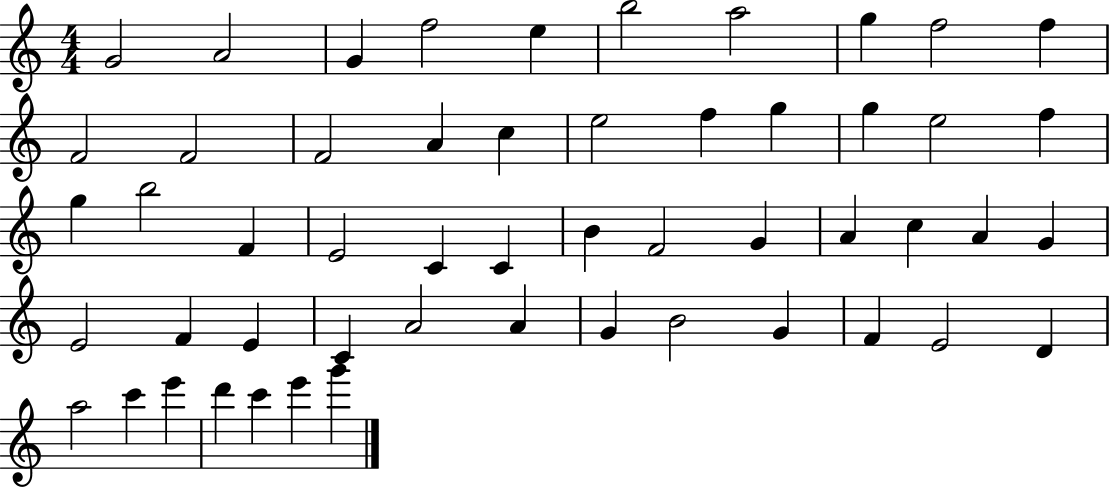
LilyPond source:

{
  \clef treble
  \numericTimeSignature
  \time 4/4
  \key c \major
  g'2 a'2 | g'4 f''2 e''4 | b''2 a''2 | g''4 f''2 f''4 | \break f'2 f'2 | f'2 a'4 c''4 | e''2 f''4 g''4 | g''4 e''2 f''4 | \break g''4 b''2 f'4 | e'2 c'4 c'4 | b'4 f'2 g'4 | a'4 c''4 a'4 g'4 | \break e'2 f'4 e'4 | c'4 a'2 a'4 | g'4 b'2 g'4 | f'4 e'2 d'4 | \break a''2 c'''4 e'''4 | d'''4 c'''4 e'''4 g'''4 | \bar "|."
}